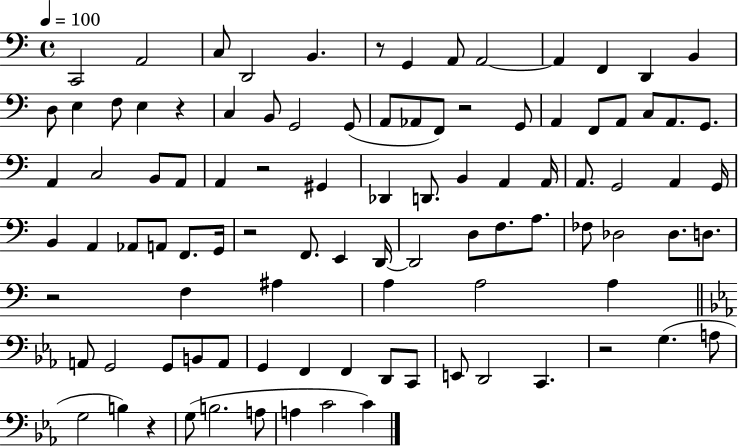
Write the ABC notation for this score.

X:1
T:
M:C
L:1/8
Q:1/4=100
K:C clef=bass
C,,4 A,,4 | C, D,,4 B,,3 | z G,,2 A,, A,,4- | A,,2 F,,2 D,,2 B,,2 |
D, E,2 F, E,2 z2 | C,2 B,, G,,4 (G,, | A,, _A,, F,,) z4 G,, | A,,2 F,, A,, C, A,,3/2 G,,3/2 |
A,,2 C,4 B,, A,, | A,,2 z4 ^G,,2 | _D,,2 =D,,3/2 B,,2 A,,2 A,,/2 | A,,3/2 G,,4 A,,2 G,,/2 |
B,,2 A,,2 _A,, =A,, F,,3/2 G,,/2 | z4 F,,3/2 E,,2 D,,/2- | D,,4 D, F,3/2 A,3/2 | _F, _D,4 _D,3/2 =D,3/2 |
z4 F,2 ^A,2 | A,2 A,4 A,2 ||
K:Eb clef=bass
=A,, G,,4 G,, =B,, =A,, | G,,2 F,,2 F,,2 D,, C,, | =E,, D,,4 C,,3 | z4 (G,3 =A, |
G,4 =B,2) z2 | (G, =B,6 =A, | =A,2 C4 C2) |]